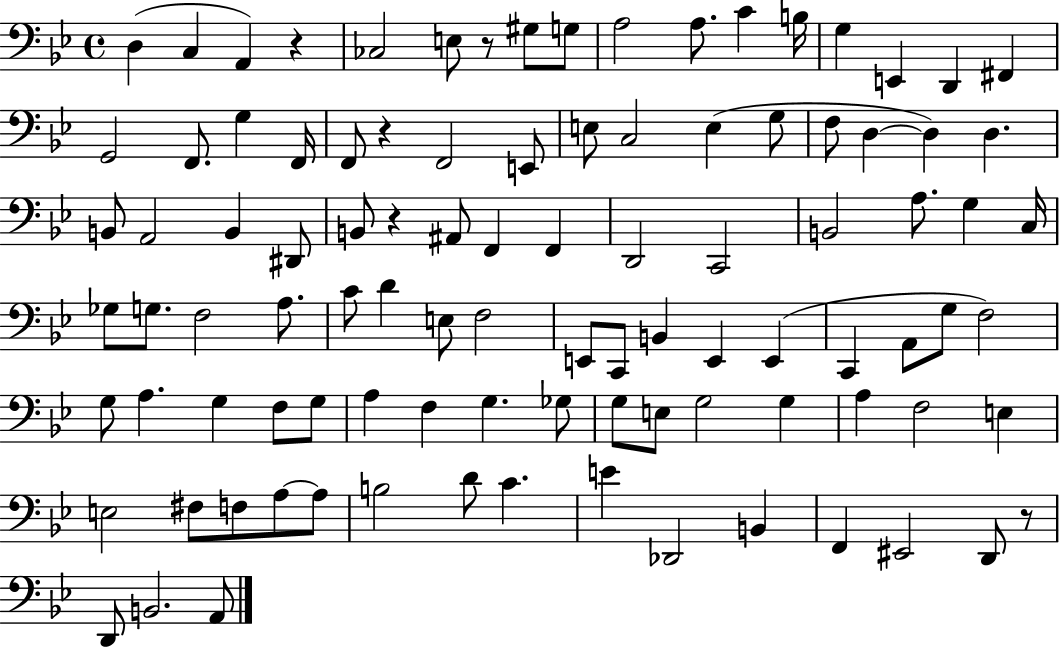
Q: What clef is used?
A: bass